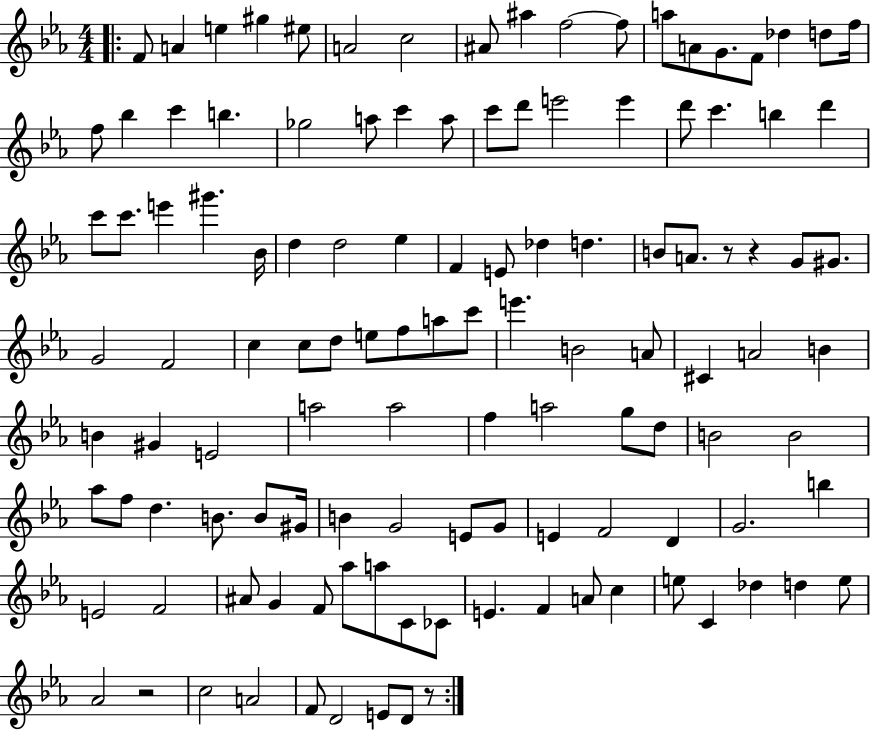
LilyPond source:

{
  \clef treble
  \numericTimeSignature
  \time 4/4
  \key ees \major
  \repeat volta 2 { \bar ".|:" f'8 a'4 e''4 gis''4 eis''8 | a'2 c''2 | ais'8 ais''4 f''2~ f''8 | a''8 a'8 g'8. f'8 des''4 d''8 f''16 | \break f''8 bes''4 c'''4 b''4. | ges''2 a''8 c'''4 a''8 | c'''8 d'''8 e'''2 e'''4 | d'''8 c'''4. b''4 d'''4 | \break c'''8 c'''8. e'''4 gis'''4. bes'16 | d''4 d''2 ees''4 | f'4 e'8 des''4 d''4. | b'8 a'8. r8 r4 g'8 gis'8. | \break g'2 f'2 | c''4 c''8 d''8 e''8 f''8 a''8 c'''8 | e'''4. b'2 a'8 | cis'4 a'2 b'4 | \break b'4 gis'4 e'2 | a''2 a''2 | f''4 a''2 g''8 d''8 | b'2 b'2 | \break aes''8 f''8 d''4. b'8. b'8 gis'16 | b'4 g'2 e'8 g'8 | e'4 f'2 d'4 | g'2. b''4 | \break e'2 f'2 | ais'8 g'4 f'8 aes''8 a''8 c'8 ces'8 | e'4. f'4 a'8 c''4 | e''8 c'4 des''4 d''4 e''8 | \break aes'2 r2 | c''2 a'2 | f'8 d'2 e'8 d'8 r8 | }
}